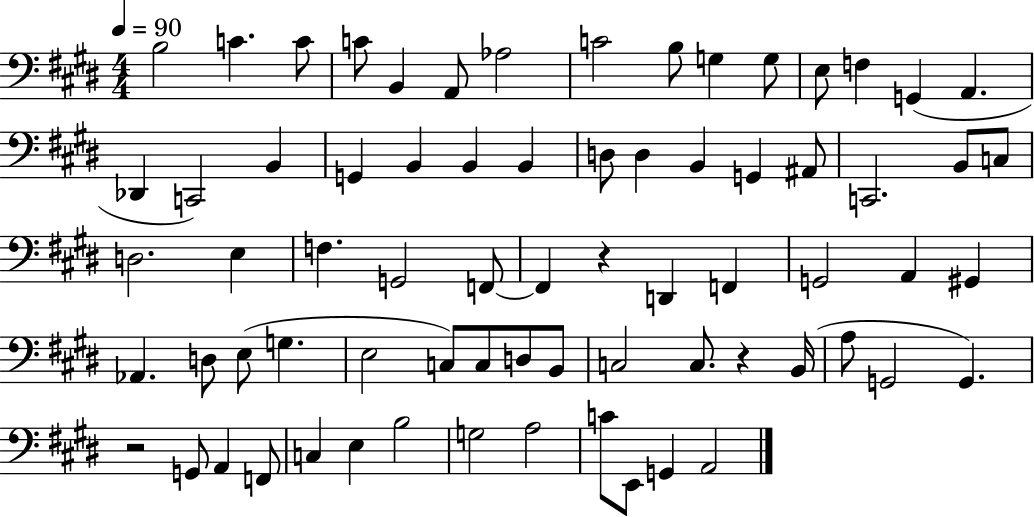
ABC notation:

X:1
T:
M:4/4
L:1/8
Q:1/4=90
K:E clef=bass
B,4 =C3 =C | =C B,,2 A,, _A,4 | =C4 B, =G,2 =G, | E, =F,2 (=G,,2 A,,3 |
_D,,2 =C,,4) B,,2 | =G,,2 B,,2 B,,2 B,,2 | =D, =D,2 B,,2 =G,,2 ^A,, | =C,,6 B,, =C, |
=D,6 E,2 | =F,3 =G,,4 =F,,- | =F,,2 z2 =D,,2 =F,,2 | =G,,4 A,,2 ^G,,2 |
_A,,3 =D, (E, =G,3 | E,4 =C,) =C, =D, B,, | =C,4 =C,3/2 z2 (B,,/2 | A, =G,,4 =G,,3) |
z4 =G,, A,,2 =F,, | =C,2 E,2 B,4 | =G,4 A,4 | =C E,, =G,,2 A,,4 |]